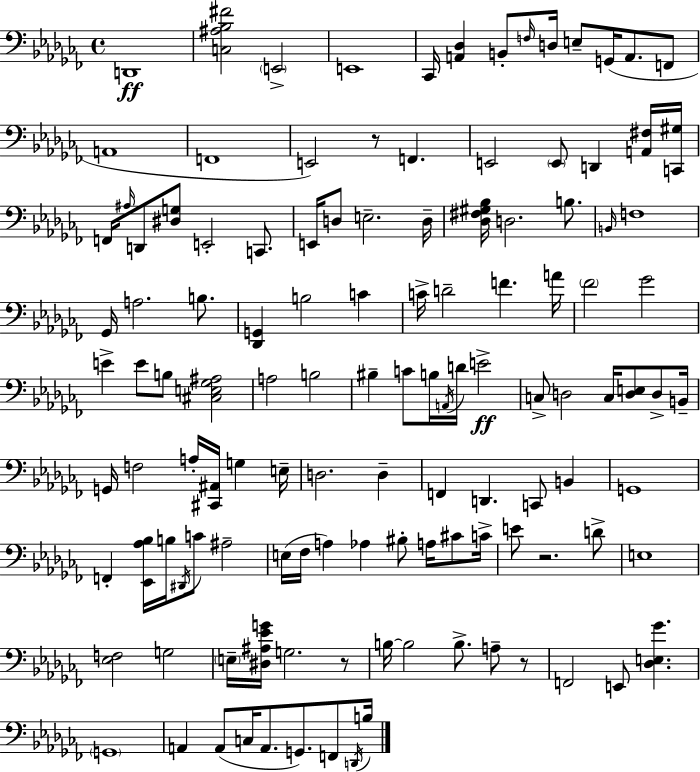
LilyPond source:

{
  \clef bass
  \time 4/4
  \defaultTimeSignature
  \key aes \minor
  d,1\ff | <c ais bes fis'>2 \parenthesize e,2-> | e,1 | ces,16 <a, des>4 b,8-. \grace { f16 } d16 e8-- g,16( a,8. f,8 | \break a,1 | f,1 | e,2) r8 f,4. | e,2 \parenthesize e,8 d,4 <a, fis>16 <c, gis>16 | \break f,16 \grace { ais16 } d,8 <dis g>8 e,2-. c,8. | e,16 d8 e2.-- d16-- | <des fis gis bes>16 d2. b8. | \grace { b,16 } f1 | \break ges,16 a2. b8. | <des, g,>4 b2 c'4 | c'16-> d'2-- f'4. a'16 | \parenthesize fes'2 ges'2 | \break e'4-> e'8 b8 <cis e ges ais>2 | a2 b2 | bis4-- c'8 b16 \acciaccatura { a,16 } d'16 e'2->\ff | c8-> d2 c16 <d e>8 d8-> b,16-- | \break g,16 f2 a16-. <cis, ais,>16 g4 e16-- | d2. d4-- | f,4 d,4. c,8 b,4 | g,1 | \break f,4-. <ees, aes bes>16 b16 \acciaccatura { dis,16 } c'8 ais2-- | e16( fes16 a4) aes4 bis8-. a16 cis'8 c'16-> | e'8 r2. d'8-> | e1 | \break <ees f>2 g2 | \parenthesize e16-- <dis ais ees' g'>16 g2. r8 | b16~ b2 b8.-> a8-- r8 | f,2 e,8 <des e ges'>4. | \break \parenthesize g,1 | a,4 a,8( c16 a,8. g,8.) f,8 \acciaccatura { d,16 } b16 | \bar "|."
}